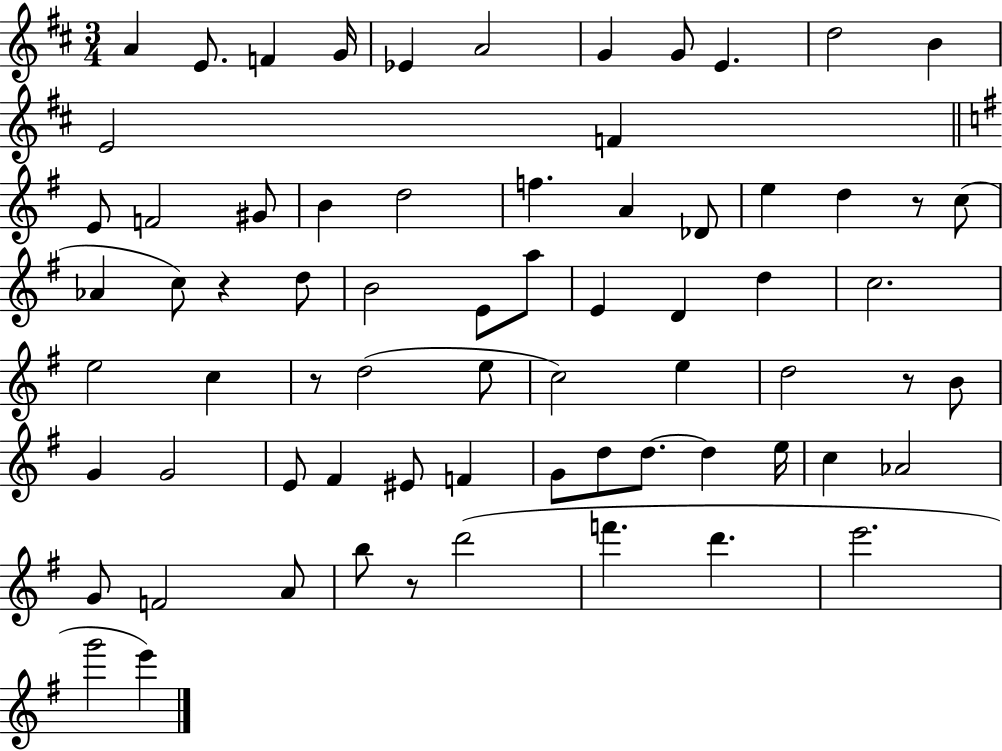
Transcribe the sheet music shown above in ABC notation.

X:1
T:
M:3/4
L:1/8
K:D
A2 E3/2 =F2 G/2 | _E2 A4 | G2 G E3 | d4 B2 |
E4 =F2 ||
K:G
E =F4 ^G | B2 d4 | =f3 A2 _D | e2 d2 z (c |
_A2 c) z2 d | B4 E a | E2 D2 d2 | c6 |
e4 c2 | z (d4 e | c4) e2 | d4 z B |
G2 G4 | E F2 ^E =F2 | G d d3/2- d2 e/2 | c2 _A4 |
G =F4 A | b z (d'4 | =f'3 d'3 | e'6 |
g'4 e'2) |]